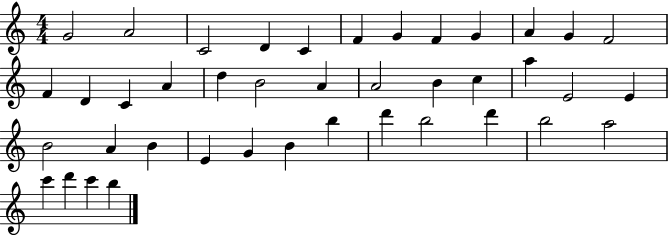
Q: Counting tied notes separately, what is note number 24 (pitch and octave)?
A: E4